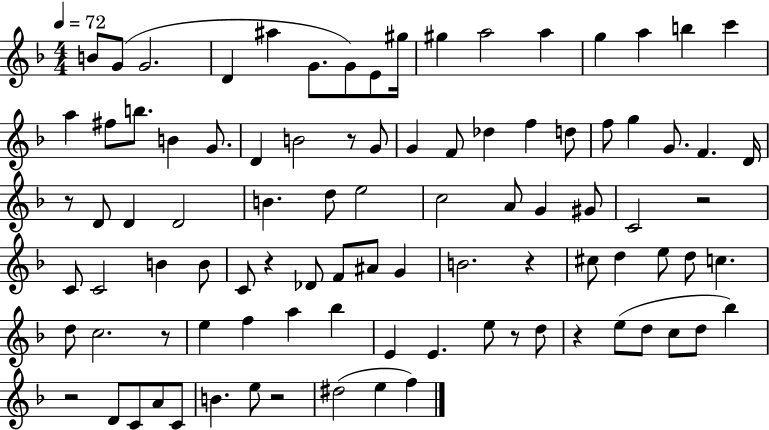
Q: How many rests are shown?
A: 10